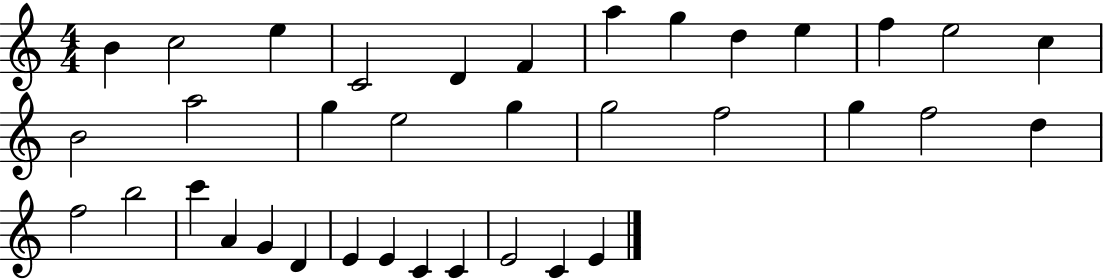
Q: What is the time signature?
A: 4/4